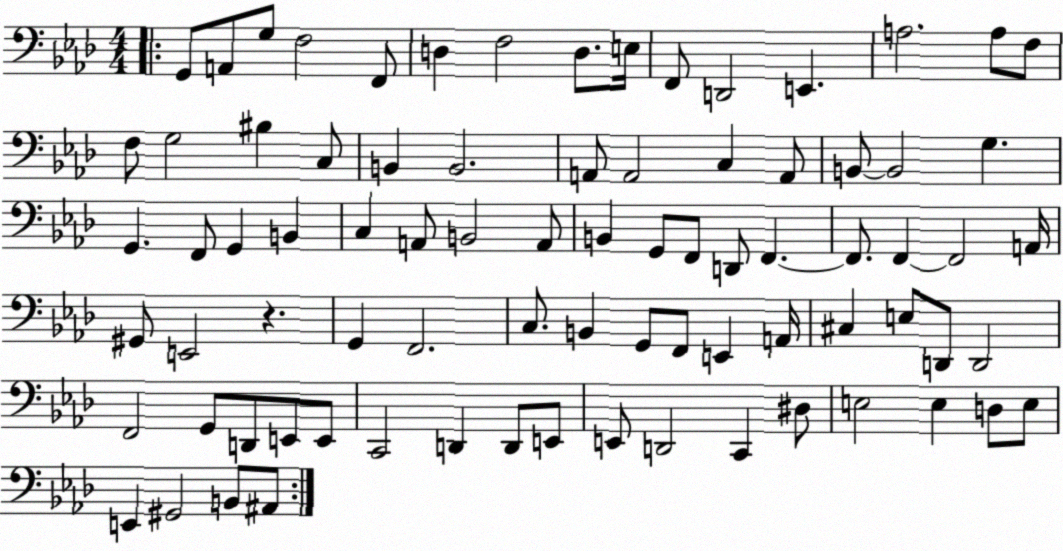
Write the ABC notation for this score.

X:1
T:
M:4/4
L:1/8
K:Ab clef=bass
|: G,, =A,, G, F,4 F,, | =D,2 F,4 =D,3/2 =E,/2 | F,, =D,,4 =E,,3 | =A,6 =A, F, |
F, G,4 ^B,2 C, | =B,,2 =B,,6 | =A,, =A,,4 C,2 =A,, | =B,,- =B,,4 G,3 |
G,,3 F,, G,,2 =B,,2 | C,2 =A,, =B,,4 =A,, | =B,,2 G,, F,, =D,, F,,3- | F,,3/2 F,,2- F,,4 =A,,/2 |
^G,, =E,,4 z3 | G,,2 F,,6 | C,3/2 =B,,2 G,, F,, =E,,2 =A,,/2 | ^C,2 =E, =D,, =D,,4 |
F,,4 G,, =D,, =E,, =E,, | C,,4 =D,,2 =D,, =E,, | =E,, =D,,4 C,,2 ^D, | =E,4 =E,2 =D, =E, |
=E,,2 ^G,,4 =B,, ^A,, :|